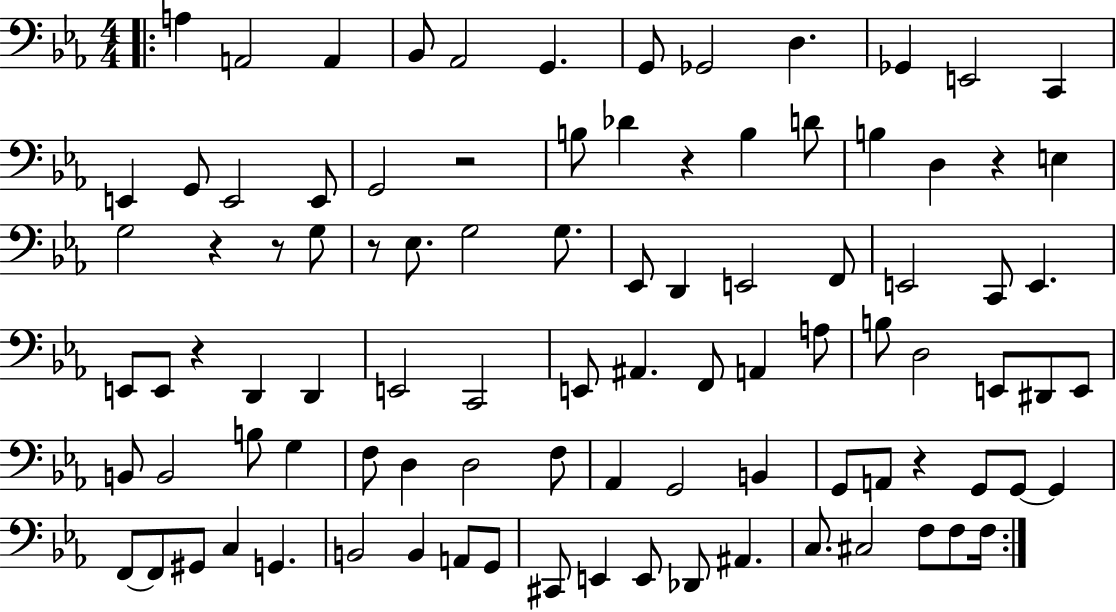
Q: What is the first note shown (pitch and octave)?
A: A3